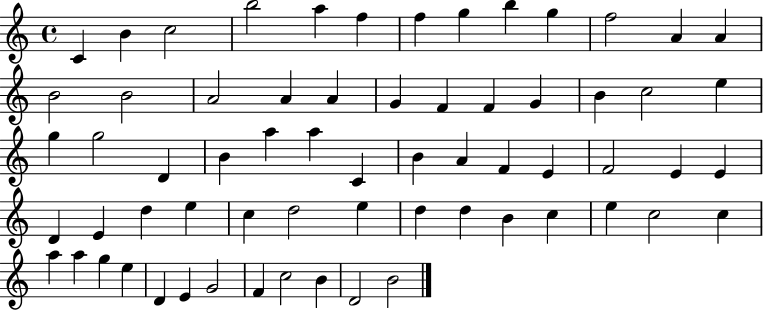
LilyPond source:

{
  \clef treble
  \time 4/4
  \defaultTimeSignature
  \key c \major
  c'4 b'4 c''2 | b''2 a''4 f''4 | f''4 g''4 b''4 g''4 | f''2 a'4 a'4 | \break b'2 b'2 | a'2 a'4 a'4 | g'4 f'4 f'4 g'4 | b'4 c''2 e''4 | \break g''4 g''2 d'4 | b'4 a''4 a''4 c'4 | b'4 a'4 f'4 e'4 | f'2 e'4 e'4 | \break d'4 e'4 d''4 e''4 | c''4 d''2 e''4 | d''4 d''4 b'4 c''4 | e''4 c''2 c''4 | \break a''4 a''4 g''4 e''4 | d'4 e'4 g'2 | f'4 c''2 b'4 | d'2 b'2 | \break \bar "|."
}